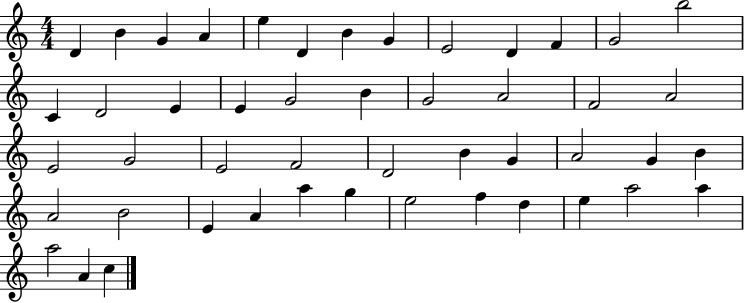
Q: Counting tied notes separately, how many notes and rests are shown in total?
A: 48